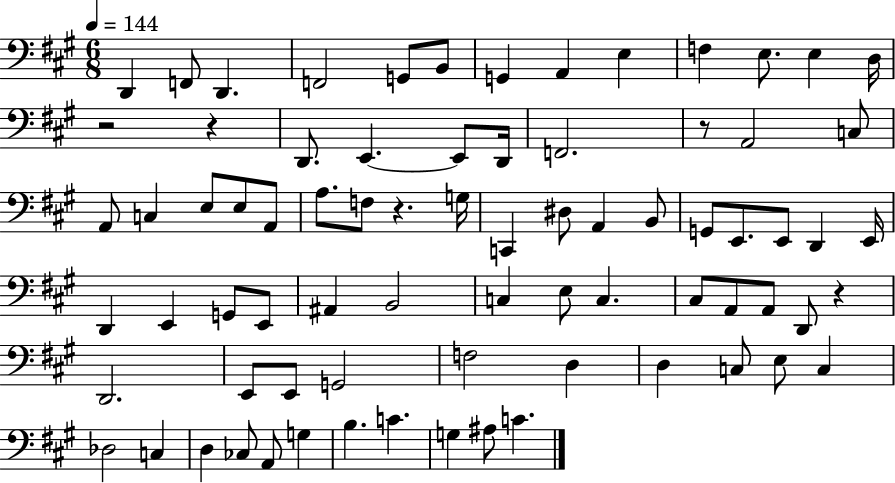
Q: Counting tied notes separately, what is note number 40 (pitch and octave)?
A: G2